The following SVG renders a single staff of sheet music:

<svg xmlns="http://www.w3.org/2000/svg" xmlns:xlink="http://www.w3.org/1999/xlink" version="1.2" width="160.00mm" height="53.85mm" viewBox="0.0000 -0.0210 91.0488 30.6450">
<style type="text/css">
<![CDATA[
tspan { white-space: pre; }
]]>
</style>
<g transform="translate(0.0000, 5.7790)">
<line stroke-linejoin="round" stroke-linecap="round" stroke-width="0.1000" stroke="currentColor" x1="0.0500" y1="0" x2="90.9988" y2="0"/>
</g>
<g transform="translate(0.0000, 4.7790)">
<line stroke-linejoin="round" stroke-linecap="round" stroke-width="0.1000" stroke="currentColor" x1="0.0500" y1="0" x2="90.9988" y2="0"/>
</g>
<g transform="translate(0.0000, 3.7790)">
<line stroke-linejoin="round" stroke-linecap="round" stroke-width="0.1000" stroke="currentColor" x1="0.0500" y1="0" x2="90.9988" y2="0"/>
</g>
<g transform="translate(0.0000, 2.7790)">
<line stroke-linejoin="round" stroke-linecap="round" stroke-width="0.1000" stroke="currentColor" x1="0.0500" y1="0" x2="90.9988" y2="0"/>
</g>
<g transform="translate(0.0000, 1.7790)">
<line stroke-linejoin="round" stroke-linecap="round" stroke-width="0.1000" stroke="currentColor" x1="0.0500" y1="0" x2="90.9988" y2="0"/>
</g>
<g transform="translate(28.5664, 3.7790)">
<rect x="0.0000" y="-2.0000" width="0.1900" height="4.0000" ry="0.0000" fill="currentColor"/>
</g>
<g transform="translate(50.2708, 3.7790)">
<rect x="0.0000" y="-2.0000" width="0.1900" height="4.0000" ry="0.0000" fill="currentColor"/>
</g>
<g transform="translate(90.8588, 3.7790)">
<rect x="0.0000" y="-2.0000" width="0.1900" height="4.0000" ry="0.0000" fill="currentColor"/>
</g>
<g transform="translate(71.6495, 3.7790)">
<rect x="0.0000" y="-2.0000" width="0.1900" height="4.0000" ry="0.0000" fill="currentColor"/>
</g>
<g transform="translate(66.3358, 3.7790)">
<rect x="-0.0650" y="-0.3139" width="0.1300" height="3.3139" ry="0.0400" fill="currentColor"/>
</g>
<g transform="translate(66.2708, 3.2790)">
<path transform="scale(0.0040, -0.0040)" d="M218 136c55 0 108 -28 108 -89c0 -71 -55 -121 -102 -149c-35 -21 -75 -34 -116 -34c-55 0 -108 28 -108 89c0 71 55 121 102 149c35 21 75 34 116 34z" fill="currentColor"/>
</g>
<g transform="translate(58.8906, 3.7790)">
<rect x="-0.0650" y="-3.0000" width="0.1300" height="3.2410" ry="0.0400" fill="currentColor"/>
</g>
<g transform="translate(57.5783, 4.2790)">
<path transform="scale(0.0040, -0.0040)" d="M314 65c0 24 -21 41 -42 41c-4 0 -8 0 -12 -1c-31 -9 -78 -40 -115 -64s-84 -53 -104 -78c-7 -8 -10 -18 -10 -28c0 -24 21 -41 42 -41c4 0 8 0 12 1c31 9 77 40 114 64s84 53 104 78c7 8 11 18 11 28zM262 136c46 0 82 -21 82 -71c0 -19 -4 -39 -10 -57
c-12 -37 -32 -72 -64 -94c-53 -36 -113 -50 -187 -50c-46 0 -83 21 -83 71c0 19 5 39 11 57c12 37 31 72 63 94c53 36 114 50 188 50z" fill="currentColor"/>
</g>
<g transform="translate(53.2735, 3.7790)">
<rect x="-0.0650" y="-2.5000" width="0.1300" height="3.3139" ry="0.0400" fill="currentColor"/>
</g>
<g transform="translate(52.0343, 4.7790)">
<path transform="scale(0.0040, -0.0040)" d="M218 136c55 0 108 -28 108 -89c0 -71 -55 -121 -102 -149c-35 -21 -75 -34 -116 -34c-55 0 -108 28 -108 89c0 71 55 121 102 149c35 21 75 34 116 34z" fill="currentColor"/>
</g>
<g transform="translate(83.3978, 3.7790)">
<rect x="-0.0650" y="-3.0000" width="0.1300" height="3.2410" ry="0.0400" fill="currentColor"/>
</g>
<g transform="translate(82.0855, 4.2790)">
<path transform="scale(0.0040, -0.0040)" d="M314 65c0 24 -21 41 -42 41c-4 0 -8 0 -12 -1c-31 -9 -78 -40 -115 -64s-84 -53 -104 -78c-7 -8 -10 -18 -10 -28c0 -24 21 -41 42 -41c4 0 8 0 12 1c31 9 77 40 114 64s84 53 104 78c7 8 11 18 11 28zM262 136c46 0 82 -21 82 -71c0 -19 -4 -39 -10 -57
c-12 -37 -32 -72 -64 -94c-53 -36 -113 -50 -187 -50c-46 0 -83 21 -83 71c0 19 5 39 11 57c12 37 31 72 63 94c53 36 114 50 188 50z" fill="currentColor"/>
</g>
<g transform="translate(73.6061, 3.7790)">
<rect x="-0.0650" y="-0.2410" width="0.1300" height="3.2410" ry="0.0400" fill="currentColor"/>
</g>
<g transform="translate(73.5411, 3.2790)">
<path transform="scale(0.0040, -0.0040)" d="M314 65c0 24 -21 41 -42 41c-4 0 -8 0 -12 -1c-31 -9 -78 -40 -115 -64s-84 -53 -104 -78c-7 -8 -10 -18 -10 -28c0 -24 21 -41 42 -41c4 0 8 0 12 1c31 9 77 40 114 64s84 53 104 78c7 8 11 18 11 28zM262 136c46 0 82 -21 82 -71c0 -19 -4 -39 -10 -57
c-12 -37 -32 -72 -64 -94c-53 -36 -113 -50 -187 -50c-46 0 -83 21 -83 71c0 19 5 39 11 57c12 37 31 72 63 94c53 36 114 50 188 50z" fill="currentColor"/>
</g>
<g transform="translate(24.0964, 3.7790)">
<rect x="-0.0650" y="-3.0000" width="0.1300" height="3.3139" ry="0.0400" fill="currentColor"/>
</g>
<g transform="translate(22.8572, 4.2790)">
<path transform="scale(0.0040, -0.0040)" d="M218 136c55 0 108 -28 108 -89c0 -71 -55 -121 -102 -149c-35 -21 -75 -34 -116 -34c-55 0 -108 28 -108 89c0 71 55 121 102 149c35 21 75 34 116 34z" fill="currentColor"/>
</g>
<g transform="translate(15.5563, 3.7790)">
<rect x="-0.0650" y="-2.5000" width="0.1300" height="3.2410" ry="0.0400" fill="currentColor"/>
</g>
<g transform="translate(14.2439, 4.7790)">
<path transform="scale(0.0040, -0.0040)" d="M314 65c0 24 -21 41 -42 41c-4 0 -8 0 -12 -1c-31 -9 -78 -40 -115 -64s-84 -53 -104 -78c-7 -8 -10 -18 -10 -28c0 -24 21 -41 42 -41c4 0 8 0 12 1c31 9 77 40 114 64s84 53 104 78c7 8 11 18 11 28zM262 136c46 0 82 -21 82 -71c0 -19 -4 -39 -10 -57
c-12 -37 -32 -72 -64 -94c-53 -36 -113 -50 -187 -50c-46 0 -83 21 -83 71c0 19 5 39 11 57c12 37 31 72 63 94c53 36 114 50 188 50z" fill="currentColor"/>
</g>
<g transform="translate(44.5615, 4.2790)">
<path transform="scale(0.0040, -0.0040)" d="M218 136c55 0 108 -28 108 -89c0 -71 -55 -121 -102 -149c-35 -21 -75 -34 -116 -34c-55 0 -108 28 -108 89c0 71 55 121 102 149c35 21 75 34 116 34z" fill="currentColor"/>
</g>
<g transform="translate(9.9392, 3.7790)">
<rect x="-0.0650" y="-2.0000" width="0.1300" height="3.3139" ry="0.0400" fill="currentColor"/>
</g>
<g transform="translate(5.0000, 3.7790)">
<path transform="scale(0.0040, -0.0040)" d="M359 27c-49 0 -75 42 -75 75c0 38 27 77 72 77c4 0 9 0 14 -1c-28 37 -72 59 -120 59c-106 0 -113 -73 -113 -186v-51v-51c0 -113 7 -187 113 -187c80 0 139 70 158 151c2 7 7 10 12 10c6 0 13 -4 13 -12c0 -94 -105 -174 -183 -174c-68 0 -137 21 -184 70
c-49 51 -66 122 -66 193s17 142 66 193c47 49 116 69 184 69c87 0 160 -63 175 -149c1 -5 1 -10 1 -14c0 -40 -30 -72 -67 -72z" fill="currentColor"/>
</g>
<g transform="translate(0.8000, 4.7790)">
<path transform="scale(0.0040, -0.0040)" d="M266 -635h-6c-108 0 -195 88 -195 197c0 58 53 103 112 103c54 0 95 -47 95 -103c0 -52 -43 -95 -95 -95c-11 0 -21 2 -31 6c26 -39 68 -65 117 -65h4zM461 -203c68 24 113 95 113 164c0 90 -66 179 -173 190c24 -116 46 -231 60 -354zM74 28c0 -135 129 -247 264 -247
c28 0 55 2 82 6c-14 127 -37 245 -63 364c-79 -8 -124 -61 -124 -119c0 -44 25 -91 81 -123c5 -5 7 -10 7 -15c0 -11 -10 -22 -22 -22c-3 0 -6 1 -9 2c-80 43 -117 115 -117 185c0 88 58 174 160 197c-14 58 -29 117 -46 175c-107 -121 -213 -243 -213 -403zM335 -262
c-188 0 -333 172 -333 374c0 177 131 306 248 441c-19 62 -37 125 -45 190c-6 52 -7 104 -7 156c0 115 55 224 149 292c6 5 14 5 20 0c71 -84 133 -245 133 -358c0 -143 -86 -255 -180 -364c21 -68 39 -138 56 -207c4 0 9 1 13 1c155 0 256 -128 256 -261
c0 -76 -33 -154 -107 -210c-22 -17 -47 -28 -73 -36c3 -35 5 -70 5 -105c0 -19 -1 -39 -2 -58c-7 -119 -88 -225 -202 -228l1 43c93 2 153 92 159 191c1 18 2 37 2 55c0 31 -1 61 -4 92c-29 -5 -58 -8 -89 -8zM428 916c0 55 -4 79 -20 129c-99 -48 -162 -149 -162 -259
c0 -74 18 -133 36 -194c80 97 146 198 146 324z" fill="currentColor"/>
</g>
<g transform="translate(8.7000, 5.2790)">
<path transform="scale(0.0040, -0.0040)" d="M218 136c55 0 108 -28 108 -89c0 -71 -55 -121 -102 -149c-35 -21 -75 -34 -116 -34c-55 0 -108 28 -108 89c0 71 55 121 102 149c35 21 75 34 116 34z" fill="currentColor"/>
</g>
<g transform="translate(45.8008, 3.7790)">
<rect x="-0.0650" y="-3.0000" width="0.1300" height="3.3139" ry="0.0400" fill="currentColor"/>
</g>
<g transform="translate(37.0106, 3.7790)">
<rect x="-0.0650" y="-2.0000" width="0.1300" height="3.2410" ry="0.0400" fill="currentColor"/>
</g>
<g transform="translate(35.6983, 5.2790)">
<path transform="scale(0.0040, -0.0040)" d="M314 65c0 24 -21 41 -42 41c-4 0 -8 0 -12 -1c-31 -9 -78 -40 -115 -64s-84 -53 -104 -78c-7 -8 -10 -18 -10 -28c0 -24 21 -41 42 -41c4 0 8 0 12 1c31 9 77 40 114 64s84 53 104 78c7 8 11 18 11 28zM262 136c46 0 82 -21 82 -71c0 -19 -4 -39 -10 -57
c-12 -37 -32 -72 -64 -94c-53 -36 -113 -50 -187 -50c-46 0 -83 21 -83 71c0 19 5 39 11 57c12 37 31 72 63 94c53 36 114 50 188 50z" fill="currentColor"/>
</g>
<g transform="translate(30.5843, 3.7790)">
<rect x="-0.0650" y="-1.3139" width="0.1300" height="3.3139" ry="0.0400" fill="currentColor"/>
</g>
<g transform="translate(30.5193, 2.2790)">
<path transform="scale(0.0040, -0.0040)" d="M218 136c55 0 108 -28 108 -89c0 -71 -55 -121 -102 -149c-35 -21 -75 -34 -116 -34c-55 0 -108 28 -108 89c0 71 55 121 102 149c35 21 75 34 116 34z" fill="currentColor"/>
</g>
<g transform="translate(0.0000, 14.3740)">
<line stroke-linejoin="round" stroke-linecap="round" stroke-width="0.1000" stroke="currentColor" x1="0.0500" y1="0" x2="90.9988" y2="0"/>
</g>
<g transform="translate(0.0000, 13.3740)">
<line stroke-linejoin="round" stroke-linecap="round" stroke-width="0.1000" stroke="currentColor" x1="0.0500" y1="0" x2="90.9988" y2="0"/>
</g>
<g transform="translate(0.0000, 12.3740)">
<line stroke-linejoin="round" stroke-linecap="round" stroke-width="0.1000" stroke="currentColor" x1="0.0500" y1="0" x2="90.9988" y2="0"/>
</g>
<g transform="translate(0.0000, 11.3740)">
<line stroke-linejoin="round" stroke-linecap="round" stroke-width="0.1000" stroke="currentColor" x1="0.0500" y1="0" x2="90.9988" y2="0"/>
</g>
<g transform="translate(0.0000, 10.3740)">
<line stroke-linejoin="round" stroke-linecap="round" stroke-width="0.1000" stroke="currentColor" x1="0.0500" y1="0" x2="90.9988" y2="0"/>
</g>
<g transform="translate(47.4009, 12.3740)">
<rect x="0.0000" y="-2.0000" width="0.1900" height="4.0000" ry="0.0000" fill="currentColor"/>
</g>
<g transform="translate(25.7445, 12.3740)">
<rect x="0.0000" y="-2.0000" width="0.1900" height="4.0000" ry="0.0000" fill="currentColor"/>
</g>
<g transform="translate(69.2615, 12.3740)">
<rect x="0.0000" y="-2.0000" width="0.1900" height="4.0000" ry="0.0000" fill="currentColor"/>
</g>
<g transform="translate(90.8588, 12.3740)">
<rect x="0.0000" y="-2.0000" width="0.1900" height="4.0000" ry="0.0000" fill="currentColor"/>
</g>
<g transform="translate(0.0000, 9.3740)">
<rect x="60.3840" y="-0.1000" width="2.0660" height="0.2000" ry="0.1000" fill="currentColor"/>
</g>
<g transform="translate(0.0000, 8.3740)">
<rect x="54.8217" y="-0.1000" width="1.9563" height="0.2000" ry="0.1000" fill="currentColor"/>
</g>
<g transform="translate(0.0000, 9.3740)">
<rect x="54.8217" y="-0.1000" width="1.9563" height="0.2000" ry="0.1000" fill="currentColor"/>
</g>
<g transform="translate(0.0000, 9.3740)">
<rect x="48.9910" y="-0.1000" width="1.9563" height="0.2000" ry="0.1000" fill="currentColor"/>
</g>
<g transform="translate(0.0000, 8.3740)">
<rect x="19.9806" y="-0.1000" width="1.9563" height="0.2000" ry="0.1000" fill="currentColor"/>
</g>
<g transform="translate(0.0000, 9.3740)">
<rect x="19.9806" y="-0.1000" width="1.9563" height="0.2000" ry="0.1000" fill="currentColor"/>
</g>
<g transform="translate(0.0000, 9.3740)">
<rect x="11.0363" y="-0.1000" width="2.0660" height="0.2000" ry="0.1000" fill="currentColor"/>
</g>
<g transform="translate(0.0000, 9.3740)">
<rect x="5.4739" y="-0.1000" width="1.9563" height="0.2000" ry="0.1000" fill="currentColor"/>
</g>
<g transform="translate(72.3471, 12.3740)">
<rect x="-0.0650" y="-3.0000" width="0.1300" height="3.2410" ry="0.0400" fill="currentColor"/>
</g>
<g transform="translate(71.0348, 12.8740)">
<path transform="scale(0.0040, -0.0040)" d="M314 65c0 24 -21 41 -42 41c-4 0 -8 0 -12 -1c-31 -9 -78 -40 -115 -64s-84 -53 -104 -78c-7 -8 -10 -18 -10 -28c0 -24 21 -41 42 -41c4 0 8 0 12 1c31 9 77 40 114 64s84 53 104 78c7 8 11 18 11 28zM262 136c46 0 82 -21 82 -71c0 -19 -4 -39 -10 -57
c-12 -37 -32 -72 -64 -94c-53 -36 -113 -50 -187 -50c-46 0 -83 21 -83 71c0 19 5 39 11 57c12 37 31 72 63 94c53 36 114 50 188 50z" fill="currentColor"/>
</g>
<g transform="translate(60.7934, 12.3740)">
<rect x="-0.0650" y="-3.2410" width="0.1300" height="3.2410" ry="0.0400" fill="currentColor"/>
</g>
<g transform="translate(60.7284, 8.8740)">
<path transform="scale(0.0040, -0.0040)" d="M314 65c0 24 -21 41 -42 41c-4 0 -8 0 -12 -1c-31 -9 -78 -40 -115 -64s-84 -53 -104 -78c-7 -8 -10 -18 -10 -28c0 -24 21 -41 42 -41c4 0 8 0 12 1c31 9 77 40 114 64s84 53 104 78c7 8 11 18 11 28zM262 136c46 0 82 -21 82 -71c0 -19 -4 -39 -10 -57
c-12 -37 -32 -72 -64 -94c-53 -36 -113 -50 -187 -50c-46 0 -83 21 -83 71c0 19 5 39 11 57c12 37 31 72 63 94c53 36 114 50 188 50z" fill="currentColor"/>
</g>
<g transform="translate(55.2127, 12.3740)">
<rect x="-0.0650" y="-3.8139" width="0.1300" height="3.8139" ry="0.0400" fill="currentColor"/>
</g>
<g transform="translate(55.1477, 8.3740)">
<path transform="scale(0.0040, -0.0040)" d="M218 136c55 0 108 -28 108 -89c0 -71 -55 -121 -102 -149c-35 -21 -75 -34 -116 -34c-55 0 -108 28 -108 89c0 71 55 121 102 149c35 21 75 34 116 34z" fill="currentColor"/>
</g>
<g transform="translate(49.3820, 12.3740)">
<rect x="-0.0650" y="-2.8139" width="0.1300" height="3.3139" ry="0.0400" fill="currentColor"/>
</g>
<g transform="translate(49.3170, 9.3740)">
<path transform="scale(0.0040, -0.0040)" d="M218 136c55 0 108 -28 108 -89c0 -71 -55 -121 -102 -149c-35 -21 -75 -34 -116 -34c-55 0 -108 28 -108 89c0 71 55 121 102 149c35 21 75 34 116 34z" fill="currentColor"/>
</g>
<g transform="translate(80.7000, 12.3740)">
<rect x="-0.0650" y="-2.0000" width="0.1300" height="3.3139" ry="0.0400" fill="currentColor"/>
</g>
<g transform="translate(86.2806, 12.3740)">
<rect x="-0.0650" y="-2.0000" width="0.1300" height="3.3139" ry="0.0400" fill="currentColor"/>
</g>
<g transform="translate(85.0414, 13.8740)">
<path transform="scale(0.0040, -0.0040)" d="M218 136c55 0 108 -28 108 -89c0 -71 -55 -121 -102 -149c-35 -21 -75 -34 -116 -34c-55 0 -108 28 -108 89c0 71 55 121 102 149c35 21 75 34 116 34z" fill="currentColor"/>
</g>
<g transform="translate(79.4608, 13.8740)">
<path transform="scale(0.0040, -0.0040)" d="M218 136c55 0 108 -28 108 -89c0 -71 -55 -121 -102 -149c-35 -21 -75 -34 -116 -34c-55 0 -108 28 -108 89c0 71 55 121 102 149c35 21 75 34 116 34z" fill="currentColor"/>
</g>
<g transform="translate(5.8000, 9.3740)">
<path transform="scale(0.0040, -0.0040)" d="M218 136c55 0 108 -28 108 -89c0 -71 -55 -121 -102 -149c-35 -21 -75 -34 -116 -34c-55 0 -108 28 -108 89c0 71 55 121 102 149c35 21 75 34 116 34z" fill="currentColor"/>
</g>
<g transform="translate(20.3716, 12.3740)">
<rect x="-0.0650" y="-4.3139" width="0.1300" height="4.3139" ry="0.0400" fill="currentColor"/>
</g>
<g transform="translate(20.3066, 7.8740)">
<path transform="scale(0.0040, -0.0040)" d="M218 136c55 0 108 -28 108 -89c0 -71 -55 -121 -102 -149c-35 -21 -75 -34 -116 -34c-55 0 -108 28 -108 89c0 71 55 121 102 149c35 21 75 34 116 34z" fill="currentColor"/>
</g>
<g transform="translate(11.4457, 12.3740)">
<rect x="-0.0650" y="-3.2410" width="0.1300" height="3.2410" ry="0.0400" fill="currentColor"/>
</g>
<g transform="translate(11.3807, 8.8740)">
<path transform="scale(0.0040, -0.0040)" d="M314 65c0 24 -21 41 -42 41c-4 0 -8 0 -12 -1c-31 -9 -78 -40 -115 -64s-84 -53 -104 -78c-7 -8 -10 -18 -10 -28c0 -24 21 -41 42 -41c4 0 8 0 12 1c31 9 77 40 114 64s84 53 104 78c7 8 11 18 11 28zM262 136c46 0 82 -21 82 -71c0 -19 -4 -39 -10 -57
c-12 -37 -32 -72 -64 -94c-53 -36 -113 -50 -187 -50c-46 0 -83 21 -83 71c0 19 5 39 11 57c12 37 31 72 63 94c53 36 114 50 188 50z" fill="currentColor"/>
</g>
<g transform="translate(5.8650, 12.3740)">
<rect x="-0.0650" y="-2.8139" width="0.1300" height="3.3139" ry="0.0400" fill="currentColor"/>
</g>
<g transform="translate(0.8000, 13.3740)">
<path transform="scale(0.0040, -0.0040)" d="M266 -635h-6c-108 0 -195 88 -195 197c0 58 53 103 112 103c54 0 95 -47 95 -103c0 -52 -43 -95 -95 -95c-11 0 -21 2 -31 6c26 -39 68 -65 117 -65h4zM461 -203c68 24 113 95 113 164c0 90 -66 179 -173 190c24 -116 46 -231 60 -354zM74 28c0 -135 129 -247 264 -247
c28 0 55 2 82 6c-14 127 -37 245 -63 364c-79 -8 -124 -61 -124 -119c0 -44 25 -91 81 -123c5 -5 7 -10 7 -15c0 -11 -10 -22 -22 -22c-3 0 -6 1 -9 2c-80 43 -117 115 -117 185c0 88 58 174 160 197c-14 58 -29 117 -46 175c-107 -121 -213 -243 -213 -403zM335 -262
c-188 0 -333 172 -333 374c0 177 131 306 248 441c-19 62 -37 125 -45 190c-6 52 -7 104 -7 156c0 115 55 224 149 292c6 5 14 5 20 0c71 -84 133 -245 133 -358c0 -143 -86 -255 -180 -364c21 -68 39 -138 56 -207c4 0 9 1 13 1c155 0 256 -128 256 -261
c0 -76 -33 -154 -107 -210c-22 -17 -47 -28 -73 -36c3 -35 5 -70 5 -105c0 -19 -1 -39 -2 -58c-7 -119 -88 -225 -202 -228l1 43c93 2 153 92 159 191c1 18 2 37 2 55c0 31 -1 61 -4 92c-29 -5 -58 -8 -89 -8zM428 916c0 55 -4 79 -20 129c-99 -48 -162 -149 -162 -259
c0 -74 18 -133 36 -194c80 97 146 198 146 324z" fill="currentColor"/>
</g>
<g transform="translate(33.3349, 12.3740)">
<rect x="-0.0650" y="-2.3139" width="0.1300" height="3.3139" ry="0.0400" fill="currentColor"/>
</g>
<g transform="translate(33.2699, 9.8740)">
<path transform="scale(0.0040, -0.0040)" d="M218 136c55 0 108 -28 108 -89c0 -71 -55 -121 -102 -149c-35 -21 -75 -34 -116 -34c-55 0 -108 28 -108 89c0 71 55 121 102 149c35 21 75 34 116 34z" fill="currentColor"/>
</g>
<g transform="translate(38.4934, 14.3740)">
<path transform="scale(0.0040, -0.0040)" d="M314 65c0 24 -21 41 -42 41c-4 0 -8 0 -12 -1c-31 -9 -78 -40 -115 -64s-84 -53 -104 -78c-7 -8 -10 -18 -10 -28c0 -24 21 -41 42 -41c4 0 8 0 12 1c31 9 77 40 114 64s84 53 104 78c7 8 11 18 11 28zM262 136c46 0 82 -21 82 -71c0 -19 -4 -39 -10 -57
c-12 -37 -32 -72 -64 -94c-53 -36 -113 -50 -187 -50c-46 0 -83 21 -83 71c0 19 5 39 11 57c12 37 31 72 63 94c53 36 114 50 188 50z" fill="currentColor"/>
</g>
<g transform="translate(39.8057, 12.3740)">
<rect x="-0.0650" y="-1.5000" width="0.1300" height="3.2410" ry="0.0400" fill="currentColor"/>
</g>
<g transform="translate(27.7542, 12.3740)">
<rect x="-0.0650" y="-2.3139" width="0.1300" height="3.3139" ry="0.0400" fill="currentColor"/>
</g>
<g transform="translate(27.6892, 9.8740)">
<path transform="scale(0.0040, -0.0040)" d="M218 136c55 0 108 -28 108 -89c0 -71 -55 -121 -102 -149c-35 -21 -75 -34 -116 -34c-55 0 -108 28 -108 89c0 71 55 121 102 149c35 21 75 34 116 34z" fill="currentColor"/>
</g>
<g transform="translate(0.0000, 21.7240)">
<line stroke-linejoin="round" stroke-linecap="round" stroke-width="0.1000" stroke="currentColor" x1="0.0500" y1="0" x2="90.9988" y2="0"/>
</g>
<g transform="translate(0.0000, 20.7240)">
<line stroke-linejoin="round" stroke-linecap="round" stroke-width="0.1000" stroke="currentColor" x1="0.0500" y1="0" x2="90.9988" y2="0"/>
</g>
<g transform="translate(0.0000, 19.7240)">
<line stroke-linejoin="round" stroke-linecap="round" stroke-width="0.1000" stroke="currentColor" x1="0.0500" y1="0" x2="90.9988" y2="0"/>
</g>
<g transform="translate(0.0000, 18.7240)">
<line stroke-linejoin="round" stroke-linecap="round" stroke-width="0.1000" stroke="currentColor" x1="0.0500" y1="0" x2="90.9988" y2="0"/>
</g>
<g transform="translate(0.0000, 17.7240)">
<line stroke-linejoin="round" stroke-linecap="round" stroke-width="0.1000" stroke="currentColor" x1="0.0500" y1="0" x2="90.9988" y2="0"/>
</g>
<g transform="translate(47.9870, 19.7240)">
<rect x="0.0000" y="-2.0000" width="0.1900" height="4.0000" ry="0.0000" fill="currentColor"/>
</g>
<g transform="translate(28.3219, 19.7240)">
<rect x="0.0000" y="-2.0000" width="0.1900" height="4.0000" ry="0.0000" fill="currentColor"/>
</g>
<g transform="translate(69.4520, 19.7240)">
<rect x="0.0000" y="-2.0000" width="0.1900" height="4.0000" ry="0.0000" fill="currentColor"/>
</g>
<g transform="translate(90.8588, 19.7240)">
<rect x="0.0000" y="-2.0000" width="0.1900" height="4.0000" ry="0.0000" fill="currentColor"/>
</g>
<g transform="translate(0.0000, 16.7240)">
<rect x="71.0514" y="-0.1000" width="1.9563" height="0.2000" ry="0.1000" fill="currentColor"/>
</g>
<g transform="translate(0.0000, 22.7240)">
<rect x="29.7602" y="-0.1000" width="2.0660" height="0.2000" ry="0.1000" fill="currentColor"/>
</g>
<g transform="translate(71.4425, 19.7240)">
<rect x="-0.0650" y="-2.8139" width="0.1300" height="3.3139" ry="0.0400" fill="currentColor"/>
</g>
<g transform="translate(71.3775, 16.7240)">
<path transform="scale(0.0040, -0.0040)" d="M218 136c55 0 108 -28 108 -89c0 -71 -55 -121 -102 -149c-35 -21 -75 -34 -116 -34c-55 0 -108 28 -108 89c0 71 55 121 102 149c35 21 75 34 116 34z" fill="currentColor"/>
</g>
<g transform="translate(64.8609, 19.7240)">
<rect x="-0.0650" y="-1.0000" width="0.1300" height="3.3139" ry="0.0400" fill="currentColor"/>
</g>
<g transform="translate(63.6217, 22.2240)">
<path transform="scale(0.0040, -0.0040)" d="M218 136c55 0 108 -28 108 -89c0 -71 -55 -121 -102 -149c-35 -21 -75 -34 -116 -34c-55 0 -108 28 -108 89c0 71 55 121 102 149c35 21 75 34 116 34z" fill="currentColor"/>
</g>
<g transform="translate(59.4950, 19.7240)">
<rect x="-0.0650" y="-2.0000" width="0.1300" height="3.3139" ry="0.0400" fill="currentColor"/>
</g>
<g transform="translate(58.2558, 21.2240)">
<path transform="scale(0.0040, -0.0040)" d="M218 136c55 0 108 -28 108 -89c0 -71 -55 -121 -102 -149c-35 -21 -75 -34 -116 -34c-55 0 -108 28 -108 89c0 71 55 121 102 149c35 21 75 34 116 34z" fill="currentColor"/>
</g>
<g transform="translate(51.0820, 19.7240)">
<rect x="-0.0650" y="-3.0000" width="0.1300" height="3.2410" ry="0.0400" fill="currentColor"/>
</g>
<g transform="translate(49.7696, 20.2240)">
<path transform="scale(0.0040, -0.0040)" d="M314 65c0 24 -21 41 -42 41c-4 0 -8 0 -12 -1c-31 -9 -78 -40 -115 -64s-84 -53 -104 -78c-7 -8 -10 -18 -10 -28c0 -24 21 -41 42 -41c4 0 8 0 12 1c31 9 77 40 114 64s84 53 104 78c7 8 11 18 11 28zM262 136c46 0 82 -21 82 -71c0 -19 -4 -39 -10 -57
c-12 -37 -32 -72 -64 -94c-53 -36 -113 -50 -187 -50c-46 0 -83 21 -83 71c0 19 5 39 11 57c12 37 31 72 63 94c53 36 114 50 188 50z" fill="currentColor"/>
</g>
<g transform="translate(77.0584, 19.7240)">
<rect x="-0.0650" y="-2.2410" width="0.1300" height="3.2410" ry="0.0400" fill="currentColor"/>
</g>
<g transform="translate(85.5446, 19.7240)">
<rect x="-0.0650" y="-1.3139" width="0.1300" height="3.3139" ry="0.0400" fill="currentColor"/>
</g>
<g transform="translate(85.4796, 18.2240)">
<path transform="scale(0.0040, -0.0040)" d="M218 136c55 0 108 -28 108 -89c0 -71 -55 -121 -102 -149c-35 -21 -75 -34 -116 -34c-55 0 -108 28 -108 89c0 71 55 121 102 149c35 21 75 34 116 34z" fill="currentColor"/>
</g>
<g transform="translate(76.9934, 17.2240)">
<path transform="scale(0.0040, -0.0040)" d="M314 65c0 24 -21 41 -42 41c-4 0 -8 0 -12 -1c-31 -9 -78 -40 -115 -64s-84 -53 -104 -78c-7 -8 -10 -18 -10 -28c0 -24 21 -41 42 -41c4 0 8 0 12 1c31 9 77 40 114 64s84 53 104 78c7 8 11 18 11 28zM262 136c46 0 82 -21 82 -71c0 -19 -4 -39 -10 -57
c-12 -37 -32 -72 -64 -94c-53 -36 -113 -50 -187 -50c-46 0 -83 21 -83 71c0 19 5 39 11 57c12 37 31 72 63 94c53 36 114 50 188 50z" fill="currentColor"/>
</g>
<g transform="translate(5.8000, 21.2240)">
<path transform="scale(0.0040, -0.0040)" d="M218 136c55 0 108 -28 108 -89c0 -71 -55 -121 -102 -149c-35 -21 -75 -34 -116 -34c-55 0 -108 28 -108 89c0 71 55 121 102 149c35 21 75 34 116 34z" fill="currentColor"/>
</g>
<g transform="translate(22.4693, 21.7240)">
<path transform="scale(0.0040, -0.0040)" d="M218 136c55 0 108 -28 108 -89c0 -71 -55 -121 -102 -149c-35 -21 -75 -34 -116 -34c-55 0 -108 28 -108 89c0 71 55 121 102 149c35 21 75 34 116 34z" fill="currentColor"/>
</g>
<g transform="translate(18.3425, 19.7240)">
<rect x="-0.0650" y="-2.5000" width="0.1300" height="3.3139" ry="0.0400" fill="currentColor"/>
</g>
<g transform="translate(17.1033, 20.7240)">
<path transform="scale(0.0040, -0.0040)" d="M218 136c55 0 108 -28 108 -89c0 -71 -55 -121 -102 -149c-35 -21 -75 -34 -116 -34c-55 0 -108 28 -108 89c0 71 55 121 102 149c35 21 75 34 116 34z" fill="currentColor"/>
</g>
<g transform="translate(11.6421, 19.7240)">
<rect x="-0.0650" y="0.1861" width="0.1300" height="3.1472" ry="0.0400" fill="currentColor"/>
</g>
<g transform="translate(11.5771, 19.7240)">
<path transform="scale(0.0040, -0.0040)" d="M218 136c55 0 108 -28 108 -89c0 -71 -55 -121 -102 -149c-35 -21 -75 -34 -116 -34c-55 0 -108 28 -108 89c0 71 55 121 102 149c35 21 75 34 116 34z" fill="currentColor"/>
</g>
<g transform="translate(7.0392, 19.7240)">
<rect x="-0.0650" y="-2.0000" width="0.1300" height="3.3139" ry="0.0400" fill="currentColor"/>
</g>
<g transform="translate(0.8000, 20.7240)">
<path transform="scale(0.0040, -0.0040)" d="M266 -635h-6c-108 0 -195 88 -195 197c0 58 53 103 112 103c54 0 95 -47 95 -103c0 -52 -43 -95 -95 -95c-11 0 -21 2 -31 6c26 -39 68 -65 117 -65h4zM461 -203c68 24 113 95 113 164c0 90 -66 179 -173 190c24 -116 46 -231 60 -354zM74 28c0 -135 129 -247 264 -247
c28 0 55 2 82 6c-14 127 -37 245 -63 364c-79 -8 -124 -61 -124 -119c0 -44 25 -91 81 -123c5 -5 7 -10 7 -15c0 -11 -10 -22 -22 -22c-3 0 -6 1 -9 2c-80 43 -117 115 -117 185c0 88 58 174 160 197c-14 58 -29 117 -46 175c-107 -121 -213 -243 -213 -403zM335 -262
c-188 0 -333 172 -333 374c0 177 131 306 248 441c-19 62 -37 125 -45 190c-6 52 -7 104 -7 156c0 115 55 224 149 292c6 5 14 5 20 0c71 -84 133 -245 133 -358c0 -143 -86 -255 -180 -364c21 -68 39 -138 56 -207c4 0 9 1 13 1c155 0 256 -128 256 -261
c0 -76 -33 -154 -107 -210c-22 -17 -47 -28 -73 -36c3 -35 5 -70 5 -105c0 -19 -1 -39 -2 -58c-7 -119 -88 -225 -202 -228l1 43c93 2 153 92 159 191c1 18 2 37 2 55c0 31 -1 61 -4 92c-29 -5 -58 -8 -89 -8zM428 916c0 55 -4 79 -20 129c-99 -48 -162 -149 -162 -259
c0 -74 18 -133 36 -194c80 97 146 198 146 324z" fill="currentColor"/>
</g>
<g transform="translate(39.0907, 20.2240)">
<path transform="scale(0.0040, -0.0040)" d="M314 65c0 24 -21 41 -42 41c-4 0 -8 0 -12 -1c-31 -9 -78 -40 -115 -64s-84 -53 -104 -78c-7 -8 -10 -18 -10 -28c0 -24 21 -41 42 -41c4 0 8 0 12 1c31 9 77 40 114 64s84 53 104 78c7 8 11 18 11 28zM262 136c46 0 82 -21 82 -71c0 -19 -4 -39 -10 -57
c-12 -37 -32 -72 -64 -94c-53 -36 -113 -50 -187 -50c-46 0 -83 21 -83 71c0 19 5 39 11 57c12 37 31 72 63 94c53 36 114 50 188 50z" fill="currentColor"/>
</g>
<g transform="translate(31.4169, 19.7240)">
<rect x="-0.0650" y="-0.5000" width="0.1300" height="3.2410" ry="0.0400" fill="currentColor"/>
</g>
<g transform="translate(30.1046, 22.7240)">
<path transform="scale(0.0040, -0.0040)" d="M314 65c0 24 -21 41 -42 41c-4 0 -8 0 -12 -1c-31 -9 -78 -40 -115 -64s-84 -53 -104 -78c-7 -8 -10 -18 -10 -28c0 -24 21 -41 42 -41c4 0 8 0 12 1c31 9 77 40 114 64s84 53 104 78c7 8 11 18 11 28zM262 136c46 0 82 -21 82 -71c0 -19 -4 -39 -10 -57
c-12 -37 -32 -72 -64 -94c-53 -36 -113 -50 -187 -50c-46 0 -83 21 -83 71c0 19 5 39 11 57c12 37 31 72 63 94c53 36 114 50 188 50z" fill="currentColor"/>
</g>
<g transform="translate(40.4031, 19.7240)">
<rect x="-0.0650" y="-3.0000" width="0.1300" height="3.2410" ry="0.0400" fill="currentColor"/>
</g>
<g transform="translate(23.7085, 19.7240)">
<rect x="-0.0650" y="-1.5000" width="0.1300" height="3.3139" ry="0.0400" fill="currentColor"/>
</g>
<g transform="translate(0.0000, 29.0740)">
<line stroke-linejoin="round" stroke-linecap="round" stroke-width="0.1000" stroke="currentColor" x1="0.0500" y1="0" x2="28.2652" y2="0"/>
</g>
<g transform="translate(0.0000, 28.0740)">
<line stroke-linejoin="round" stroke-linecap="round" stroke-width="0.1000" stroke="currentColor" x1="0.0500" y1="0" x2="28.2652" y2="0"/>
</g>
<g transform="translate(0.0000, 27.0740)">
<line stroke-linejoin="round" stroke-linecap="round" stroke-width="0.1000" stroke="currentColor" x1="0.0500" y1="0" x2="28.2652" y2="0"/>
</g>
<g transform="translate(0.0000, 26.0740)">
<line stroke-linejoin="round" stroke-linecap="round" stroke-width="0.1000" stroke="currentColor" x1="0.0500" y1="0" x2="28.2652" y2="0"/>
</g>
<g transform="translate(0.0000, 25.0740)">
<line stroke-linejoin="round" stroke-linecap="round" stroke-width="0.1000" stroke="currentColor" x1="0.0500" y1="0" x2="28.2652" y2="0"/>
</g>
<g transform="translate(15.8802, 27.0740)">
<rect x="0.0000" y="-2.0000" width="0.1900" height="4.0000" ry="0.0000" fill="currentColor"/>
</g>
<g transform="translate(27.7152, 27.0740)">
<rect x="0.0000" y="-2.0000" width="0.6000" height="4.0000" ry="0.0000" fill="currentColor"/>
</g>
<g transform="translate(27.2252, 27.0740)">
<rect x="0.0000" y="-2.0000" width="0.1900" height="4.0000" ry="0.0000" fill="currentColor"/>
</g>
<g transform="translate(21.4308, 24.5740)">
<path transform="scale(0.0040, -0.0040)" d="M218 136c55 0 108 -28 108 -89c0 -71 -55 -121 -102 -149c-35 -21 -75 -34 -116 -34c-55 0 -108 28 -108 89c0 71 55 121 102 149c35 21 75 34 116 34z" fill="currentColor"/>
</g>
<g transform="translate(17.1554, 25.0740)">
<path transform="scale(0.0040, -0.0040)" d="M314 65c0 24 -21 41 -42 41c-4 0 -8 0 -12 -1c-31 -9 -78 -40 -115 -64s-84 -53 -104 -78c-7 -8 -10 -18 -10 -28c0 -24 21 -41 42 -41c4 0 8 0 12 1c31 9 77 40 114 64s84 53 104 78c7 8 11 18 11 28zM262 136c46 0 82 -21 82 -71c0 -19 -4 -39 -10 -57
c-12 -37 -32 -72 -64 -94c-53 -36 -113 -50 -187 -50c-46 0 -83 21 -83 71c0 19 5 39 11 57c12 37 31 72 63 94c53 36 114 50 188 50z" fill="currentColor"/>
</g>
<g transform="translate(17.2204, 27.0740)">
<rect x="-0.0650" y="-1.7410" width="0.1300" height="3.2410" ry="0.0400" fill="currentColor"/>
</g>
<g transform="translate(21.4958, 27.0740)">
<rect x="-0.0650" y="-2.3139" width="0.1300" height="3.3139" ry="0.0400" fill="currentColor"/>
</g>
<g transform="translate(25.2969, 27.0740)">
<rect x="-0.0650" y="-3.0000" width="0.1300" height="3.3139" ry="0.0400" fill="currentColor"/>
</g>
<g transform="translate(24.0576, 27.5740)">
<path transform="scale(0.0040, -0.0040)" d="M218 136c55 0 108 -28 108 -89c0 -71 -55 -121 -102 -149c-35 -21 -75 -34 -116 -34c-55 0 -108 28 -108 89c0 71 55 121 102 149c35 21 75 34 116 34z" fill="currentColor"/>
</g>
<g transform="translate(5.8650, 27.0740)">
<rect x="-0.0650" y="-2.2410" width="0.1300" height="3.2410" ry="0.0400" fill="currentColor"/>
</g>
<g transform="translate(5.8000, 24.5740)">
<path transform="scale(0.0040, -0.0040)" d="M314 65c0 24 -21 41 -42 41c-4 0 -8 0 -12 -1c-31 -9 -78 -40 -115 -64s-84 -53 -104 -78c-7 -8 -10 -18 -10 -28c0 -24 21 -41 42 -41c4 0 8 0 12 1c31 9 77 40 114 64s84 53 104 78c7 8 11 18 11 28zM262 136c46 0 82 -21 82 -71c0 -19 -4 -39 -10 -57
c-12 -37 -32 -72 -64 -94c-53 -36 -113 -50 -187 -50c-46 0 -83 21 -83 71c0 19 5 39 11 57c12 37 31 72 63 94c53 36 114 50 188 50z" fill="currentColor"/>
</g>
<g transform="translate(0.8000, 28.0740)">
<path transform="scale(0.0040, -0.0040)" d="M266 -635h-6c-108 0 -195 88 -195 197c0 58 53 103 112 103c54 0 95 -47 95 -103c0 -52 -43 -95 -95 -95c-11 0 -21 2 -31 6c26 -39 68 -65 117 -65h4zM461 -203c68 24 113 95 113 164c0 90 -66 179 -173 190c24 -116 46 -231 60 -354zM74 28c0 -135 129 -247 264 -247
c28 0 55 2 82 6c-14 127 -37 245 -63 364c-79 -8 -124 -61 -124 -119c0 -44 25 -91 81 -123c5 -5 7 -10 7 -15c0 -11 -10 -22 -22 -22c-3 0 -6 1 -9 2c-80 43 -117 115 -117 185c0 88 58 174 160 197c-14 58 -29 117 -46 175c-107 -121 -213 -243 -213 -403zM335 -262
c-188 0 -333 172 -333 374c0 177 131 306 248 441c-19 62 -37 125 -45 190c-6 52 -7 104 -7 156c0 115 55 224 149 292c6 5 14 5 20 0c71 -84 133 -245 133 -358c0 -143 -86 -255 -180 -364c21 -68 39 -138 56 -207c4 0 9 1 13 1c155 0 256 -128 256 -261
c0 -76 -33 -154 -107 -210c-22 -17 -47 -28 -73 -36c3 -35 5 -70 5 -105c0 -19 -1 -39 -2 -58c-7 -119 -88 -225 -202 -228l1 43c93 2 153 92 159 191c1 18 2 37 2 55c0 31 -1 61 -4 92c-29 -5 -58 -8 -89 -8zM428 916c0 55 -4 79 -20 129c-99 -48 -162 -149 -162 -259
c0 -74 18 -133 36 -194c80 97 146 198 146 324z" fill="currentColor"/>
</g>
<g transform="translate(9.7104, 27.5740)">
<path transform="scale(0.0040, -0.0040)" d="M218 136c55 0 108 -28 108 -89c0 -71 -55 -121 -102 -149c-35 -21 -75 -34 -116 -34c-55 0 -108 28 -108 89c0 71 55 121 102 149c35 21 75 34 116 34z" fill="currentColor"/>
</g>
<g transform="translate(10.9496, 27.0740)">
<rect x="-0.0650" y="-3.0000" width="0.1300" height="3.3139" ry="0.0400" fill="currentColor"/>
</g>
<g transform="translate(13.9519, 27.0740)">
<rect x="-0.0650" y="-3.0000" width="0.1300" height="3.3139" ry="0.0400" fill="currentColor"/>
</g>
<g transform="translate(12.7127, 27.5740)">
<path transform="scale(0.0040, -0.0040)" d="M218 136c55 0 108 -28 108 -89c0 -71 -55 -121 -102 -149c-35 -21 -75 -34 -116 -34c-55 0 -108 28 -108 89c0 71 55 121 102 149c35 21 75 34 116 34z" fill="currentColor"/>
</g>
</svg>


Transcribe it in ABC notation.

X:1
T:
M:C
L:1/8
K:C
F2 G4 A2 | e2 F4 A2 | G2 A4 c2 | c4 A4 |
a2 b4 d'2 | g2 g2 E4 | a2 c'2 b4 | A4 F2 F2 |
F2 B2 G2 E2 | C4 A4 | A4 F2 D2 | a2 g4 e2 |
g4 A2 A2 | f4 g2 A2 |]